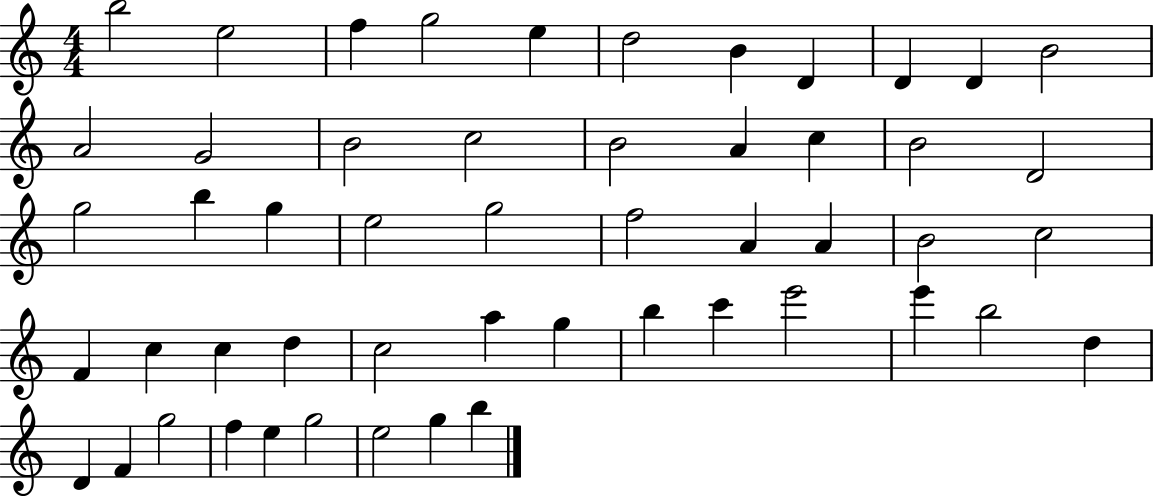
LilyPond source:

{
  \clef treble
  \numericTimeSignature
  \time 4/4
  \key c \major
  b''2 e''2 | f''4 g''2 e''4 | d''2 b'4 d'4 | d'4 d'4 b'2 | \break a'2 g'2 | b'2 c''2 | b'2 a'4 c''4 | b'2 d'2 | \break g''2 b''4 g''4 | e''2 g''2 | f''2 a'4 a'4 | b'2 c''2 | \break f'4 c''4 c''4 d''4 | c''2 a''4 g''4 | b''4 c'''4 e'''2 | e'''4 b''2 d''4 | \break d'4 f'4 g''2 | f''4 e''4 g''2 | e''2 g''4 b''4 | \bar "|."
}